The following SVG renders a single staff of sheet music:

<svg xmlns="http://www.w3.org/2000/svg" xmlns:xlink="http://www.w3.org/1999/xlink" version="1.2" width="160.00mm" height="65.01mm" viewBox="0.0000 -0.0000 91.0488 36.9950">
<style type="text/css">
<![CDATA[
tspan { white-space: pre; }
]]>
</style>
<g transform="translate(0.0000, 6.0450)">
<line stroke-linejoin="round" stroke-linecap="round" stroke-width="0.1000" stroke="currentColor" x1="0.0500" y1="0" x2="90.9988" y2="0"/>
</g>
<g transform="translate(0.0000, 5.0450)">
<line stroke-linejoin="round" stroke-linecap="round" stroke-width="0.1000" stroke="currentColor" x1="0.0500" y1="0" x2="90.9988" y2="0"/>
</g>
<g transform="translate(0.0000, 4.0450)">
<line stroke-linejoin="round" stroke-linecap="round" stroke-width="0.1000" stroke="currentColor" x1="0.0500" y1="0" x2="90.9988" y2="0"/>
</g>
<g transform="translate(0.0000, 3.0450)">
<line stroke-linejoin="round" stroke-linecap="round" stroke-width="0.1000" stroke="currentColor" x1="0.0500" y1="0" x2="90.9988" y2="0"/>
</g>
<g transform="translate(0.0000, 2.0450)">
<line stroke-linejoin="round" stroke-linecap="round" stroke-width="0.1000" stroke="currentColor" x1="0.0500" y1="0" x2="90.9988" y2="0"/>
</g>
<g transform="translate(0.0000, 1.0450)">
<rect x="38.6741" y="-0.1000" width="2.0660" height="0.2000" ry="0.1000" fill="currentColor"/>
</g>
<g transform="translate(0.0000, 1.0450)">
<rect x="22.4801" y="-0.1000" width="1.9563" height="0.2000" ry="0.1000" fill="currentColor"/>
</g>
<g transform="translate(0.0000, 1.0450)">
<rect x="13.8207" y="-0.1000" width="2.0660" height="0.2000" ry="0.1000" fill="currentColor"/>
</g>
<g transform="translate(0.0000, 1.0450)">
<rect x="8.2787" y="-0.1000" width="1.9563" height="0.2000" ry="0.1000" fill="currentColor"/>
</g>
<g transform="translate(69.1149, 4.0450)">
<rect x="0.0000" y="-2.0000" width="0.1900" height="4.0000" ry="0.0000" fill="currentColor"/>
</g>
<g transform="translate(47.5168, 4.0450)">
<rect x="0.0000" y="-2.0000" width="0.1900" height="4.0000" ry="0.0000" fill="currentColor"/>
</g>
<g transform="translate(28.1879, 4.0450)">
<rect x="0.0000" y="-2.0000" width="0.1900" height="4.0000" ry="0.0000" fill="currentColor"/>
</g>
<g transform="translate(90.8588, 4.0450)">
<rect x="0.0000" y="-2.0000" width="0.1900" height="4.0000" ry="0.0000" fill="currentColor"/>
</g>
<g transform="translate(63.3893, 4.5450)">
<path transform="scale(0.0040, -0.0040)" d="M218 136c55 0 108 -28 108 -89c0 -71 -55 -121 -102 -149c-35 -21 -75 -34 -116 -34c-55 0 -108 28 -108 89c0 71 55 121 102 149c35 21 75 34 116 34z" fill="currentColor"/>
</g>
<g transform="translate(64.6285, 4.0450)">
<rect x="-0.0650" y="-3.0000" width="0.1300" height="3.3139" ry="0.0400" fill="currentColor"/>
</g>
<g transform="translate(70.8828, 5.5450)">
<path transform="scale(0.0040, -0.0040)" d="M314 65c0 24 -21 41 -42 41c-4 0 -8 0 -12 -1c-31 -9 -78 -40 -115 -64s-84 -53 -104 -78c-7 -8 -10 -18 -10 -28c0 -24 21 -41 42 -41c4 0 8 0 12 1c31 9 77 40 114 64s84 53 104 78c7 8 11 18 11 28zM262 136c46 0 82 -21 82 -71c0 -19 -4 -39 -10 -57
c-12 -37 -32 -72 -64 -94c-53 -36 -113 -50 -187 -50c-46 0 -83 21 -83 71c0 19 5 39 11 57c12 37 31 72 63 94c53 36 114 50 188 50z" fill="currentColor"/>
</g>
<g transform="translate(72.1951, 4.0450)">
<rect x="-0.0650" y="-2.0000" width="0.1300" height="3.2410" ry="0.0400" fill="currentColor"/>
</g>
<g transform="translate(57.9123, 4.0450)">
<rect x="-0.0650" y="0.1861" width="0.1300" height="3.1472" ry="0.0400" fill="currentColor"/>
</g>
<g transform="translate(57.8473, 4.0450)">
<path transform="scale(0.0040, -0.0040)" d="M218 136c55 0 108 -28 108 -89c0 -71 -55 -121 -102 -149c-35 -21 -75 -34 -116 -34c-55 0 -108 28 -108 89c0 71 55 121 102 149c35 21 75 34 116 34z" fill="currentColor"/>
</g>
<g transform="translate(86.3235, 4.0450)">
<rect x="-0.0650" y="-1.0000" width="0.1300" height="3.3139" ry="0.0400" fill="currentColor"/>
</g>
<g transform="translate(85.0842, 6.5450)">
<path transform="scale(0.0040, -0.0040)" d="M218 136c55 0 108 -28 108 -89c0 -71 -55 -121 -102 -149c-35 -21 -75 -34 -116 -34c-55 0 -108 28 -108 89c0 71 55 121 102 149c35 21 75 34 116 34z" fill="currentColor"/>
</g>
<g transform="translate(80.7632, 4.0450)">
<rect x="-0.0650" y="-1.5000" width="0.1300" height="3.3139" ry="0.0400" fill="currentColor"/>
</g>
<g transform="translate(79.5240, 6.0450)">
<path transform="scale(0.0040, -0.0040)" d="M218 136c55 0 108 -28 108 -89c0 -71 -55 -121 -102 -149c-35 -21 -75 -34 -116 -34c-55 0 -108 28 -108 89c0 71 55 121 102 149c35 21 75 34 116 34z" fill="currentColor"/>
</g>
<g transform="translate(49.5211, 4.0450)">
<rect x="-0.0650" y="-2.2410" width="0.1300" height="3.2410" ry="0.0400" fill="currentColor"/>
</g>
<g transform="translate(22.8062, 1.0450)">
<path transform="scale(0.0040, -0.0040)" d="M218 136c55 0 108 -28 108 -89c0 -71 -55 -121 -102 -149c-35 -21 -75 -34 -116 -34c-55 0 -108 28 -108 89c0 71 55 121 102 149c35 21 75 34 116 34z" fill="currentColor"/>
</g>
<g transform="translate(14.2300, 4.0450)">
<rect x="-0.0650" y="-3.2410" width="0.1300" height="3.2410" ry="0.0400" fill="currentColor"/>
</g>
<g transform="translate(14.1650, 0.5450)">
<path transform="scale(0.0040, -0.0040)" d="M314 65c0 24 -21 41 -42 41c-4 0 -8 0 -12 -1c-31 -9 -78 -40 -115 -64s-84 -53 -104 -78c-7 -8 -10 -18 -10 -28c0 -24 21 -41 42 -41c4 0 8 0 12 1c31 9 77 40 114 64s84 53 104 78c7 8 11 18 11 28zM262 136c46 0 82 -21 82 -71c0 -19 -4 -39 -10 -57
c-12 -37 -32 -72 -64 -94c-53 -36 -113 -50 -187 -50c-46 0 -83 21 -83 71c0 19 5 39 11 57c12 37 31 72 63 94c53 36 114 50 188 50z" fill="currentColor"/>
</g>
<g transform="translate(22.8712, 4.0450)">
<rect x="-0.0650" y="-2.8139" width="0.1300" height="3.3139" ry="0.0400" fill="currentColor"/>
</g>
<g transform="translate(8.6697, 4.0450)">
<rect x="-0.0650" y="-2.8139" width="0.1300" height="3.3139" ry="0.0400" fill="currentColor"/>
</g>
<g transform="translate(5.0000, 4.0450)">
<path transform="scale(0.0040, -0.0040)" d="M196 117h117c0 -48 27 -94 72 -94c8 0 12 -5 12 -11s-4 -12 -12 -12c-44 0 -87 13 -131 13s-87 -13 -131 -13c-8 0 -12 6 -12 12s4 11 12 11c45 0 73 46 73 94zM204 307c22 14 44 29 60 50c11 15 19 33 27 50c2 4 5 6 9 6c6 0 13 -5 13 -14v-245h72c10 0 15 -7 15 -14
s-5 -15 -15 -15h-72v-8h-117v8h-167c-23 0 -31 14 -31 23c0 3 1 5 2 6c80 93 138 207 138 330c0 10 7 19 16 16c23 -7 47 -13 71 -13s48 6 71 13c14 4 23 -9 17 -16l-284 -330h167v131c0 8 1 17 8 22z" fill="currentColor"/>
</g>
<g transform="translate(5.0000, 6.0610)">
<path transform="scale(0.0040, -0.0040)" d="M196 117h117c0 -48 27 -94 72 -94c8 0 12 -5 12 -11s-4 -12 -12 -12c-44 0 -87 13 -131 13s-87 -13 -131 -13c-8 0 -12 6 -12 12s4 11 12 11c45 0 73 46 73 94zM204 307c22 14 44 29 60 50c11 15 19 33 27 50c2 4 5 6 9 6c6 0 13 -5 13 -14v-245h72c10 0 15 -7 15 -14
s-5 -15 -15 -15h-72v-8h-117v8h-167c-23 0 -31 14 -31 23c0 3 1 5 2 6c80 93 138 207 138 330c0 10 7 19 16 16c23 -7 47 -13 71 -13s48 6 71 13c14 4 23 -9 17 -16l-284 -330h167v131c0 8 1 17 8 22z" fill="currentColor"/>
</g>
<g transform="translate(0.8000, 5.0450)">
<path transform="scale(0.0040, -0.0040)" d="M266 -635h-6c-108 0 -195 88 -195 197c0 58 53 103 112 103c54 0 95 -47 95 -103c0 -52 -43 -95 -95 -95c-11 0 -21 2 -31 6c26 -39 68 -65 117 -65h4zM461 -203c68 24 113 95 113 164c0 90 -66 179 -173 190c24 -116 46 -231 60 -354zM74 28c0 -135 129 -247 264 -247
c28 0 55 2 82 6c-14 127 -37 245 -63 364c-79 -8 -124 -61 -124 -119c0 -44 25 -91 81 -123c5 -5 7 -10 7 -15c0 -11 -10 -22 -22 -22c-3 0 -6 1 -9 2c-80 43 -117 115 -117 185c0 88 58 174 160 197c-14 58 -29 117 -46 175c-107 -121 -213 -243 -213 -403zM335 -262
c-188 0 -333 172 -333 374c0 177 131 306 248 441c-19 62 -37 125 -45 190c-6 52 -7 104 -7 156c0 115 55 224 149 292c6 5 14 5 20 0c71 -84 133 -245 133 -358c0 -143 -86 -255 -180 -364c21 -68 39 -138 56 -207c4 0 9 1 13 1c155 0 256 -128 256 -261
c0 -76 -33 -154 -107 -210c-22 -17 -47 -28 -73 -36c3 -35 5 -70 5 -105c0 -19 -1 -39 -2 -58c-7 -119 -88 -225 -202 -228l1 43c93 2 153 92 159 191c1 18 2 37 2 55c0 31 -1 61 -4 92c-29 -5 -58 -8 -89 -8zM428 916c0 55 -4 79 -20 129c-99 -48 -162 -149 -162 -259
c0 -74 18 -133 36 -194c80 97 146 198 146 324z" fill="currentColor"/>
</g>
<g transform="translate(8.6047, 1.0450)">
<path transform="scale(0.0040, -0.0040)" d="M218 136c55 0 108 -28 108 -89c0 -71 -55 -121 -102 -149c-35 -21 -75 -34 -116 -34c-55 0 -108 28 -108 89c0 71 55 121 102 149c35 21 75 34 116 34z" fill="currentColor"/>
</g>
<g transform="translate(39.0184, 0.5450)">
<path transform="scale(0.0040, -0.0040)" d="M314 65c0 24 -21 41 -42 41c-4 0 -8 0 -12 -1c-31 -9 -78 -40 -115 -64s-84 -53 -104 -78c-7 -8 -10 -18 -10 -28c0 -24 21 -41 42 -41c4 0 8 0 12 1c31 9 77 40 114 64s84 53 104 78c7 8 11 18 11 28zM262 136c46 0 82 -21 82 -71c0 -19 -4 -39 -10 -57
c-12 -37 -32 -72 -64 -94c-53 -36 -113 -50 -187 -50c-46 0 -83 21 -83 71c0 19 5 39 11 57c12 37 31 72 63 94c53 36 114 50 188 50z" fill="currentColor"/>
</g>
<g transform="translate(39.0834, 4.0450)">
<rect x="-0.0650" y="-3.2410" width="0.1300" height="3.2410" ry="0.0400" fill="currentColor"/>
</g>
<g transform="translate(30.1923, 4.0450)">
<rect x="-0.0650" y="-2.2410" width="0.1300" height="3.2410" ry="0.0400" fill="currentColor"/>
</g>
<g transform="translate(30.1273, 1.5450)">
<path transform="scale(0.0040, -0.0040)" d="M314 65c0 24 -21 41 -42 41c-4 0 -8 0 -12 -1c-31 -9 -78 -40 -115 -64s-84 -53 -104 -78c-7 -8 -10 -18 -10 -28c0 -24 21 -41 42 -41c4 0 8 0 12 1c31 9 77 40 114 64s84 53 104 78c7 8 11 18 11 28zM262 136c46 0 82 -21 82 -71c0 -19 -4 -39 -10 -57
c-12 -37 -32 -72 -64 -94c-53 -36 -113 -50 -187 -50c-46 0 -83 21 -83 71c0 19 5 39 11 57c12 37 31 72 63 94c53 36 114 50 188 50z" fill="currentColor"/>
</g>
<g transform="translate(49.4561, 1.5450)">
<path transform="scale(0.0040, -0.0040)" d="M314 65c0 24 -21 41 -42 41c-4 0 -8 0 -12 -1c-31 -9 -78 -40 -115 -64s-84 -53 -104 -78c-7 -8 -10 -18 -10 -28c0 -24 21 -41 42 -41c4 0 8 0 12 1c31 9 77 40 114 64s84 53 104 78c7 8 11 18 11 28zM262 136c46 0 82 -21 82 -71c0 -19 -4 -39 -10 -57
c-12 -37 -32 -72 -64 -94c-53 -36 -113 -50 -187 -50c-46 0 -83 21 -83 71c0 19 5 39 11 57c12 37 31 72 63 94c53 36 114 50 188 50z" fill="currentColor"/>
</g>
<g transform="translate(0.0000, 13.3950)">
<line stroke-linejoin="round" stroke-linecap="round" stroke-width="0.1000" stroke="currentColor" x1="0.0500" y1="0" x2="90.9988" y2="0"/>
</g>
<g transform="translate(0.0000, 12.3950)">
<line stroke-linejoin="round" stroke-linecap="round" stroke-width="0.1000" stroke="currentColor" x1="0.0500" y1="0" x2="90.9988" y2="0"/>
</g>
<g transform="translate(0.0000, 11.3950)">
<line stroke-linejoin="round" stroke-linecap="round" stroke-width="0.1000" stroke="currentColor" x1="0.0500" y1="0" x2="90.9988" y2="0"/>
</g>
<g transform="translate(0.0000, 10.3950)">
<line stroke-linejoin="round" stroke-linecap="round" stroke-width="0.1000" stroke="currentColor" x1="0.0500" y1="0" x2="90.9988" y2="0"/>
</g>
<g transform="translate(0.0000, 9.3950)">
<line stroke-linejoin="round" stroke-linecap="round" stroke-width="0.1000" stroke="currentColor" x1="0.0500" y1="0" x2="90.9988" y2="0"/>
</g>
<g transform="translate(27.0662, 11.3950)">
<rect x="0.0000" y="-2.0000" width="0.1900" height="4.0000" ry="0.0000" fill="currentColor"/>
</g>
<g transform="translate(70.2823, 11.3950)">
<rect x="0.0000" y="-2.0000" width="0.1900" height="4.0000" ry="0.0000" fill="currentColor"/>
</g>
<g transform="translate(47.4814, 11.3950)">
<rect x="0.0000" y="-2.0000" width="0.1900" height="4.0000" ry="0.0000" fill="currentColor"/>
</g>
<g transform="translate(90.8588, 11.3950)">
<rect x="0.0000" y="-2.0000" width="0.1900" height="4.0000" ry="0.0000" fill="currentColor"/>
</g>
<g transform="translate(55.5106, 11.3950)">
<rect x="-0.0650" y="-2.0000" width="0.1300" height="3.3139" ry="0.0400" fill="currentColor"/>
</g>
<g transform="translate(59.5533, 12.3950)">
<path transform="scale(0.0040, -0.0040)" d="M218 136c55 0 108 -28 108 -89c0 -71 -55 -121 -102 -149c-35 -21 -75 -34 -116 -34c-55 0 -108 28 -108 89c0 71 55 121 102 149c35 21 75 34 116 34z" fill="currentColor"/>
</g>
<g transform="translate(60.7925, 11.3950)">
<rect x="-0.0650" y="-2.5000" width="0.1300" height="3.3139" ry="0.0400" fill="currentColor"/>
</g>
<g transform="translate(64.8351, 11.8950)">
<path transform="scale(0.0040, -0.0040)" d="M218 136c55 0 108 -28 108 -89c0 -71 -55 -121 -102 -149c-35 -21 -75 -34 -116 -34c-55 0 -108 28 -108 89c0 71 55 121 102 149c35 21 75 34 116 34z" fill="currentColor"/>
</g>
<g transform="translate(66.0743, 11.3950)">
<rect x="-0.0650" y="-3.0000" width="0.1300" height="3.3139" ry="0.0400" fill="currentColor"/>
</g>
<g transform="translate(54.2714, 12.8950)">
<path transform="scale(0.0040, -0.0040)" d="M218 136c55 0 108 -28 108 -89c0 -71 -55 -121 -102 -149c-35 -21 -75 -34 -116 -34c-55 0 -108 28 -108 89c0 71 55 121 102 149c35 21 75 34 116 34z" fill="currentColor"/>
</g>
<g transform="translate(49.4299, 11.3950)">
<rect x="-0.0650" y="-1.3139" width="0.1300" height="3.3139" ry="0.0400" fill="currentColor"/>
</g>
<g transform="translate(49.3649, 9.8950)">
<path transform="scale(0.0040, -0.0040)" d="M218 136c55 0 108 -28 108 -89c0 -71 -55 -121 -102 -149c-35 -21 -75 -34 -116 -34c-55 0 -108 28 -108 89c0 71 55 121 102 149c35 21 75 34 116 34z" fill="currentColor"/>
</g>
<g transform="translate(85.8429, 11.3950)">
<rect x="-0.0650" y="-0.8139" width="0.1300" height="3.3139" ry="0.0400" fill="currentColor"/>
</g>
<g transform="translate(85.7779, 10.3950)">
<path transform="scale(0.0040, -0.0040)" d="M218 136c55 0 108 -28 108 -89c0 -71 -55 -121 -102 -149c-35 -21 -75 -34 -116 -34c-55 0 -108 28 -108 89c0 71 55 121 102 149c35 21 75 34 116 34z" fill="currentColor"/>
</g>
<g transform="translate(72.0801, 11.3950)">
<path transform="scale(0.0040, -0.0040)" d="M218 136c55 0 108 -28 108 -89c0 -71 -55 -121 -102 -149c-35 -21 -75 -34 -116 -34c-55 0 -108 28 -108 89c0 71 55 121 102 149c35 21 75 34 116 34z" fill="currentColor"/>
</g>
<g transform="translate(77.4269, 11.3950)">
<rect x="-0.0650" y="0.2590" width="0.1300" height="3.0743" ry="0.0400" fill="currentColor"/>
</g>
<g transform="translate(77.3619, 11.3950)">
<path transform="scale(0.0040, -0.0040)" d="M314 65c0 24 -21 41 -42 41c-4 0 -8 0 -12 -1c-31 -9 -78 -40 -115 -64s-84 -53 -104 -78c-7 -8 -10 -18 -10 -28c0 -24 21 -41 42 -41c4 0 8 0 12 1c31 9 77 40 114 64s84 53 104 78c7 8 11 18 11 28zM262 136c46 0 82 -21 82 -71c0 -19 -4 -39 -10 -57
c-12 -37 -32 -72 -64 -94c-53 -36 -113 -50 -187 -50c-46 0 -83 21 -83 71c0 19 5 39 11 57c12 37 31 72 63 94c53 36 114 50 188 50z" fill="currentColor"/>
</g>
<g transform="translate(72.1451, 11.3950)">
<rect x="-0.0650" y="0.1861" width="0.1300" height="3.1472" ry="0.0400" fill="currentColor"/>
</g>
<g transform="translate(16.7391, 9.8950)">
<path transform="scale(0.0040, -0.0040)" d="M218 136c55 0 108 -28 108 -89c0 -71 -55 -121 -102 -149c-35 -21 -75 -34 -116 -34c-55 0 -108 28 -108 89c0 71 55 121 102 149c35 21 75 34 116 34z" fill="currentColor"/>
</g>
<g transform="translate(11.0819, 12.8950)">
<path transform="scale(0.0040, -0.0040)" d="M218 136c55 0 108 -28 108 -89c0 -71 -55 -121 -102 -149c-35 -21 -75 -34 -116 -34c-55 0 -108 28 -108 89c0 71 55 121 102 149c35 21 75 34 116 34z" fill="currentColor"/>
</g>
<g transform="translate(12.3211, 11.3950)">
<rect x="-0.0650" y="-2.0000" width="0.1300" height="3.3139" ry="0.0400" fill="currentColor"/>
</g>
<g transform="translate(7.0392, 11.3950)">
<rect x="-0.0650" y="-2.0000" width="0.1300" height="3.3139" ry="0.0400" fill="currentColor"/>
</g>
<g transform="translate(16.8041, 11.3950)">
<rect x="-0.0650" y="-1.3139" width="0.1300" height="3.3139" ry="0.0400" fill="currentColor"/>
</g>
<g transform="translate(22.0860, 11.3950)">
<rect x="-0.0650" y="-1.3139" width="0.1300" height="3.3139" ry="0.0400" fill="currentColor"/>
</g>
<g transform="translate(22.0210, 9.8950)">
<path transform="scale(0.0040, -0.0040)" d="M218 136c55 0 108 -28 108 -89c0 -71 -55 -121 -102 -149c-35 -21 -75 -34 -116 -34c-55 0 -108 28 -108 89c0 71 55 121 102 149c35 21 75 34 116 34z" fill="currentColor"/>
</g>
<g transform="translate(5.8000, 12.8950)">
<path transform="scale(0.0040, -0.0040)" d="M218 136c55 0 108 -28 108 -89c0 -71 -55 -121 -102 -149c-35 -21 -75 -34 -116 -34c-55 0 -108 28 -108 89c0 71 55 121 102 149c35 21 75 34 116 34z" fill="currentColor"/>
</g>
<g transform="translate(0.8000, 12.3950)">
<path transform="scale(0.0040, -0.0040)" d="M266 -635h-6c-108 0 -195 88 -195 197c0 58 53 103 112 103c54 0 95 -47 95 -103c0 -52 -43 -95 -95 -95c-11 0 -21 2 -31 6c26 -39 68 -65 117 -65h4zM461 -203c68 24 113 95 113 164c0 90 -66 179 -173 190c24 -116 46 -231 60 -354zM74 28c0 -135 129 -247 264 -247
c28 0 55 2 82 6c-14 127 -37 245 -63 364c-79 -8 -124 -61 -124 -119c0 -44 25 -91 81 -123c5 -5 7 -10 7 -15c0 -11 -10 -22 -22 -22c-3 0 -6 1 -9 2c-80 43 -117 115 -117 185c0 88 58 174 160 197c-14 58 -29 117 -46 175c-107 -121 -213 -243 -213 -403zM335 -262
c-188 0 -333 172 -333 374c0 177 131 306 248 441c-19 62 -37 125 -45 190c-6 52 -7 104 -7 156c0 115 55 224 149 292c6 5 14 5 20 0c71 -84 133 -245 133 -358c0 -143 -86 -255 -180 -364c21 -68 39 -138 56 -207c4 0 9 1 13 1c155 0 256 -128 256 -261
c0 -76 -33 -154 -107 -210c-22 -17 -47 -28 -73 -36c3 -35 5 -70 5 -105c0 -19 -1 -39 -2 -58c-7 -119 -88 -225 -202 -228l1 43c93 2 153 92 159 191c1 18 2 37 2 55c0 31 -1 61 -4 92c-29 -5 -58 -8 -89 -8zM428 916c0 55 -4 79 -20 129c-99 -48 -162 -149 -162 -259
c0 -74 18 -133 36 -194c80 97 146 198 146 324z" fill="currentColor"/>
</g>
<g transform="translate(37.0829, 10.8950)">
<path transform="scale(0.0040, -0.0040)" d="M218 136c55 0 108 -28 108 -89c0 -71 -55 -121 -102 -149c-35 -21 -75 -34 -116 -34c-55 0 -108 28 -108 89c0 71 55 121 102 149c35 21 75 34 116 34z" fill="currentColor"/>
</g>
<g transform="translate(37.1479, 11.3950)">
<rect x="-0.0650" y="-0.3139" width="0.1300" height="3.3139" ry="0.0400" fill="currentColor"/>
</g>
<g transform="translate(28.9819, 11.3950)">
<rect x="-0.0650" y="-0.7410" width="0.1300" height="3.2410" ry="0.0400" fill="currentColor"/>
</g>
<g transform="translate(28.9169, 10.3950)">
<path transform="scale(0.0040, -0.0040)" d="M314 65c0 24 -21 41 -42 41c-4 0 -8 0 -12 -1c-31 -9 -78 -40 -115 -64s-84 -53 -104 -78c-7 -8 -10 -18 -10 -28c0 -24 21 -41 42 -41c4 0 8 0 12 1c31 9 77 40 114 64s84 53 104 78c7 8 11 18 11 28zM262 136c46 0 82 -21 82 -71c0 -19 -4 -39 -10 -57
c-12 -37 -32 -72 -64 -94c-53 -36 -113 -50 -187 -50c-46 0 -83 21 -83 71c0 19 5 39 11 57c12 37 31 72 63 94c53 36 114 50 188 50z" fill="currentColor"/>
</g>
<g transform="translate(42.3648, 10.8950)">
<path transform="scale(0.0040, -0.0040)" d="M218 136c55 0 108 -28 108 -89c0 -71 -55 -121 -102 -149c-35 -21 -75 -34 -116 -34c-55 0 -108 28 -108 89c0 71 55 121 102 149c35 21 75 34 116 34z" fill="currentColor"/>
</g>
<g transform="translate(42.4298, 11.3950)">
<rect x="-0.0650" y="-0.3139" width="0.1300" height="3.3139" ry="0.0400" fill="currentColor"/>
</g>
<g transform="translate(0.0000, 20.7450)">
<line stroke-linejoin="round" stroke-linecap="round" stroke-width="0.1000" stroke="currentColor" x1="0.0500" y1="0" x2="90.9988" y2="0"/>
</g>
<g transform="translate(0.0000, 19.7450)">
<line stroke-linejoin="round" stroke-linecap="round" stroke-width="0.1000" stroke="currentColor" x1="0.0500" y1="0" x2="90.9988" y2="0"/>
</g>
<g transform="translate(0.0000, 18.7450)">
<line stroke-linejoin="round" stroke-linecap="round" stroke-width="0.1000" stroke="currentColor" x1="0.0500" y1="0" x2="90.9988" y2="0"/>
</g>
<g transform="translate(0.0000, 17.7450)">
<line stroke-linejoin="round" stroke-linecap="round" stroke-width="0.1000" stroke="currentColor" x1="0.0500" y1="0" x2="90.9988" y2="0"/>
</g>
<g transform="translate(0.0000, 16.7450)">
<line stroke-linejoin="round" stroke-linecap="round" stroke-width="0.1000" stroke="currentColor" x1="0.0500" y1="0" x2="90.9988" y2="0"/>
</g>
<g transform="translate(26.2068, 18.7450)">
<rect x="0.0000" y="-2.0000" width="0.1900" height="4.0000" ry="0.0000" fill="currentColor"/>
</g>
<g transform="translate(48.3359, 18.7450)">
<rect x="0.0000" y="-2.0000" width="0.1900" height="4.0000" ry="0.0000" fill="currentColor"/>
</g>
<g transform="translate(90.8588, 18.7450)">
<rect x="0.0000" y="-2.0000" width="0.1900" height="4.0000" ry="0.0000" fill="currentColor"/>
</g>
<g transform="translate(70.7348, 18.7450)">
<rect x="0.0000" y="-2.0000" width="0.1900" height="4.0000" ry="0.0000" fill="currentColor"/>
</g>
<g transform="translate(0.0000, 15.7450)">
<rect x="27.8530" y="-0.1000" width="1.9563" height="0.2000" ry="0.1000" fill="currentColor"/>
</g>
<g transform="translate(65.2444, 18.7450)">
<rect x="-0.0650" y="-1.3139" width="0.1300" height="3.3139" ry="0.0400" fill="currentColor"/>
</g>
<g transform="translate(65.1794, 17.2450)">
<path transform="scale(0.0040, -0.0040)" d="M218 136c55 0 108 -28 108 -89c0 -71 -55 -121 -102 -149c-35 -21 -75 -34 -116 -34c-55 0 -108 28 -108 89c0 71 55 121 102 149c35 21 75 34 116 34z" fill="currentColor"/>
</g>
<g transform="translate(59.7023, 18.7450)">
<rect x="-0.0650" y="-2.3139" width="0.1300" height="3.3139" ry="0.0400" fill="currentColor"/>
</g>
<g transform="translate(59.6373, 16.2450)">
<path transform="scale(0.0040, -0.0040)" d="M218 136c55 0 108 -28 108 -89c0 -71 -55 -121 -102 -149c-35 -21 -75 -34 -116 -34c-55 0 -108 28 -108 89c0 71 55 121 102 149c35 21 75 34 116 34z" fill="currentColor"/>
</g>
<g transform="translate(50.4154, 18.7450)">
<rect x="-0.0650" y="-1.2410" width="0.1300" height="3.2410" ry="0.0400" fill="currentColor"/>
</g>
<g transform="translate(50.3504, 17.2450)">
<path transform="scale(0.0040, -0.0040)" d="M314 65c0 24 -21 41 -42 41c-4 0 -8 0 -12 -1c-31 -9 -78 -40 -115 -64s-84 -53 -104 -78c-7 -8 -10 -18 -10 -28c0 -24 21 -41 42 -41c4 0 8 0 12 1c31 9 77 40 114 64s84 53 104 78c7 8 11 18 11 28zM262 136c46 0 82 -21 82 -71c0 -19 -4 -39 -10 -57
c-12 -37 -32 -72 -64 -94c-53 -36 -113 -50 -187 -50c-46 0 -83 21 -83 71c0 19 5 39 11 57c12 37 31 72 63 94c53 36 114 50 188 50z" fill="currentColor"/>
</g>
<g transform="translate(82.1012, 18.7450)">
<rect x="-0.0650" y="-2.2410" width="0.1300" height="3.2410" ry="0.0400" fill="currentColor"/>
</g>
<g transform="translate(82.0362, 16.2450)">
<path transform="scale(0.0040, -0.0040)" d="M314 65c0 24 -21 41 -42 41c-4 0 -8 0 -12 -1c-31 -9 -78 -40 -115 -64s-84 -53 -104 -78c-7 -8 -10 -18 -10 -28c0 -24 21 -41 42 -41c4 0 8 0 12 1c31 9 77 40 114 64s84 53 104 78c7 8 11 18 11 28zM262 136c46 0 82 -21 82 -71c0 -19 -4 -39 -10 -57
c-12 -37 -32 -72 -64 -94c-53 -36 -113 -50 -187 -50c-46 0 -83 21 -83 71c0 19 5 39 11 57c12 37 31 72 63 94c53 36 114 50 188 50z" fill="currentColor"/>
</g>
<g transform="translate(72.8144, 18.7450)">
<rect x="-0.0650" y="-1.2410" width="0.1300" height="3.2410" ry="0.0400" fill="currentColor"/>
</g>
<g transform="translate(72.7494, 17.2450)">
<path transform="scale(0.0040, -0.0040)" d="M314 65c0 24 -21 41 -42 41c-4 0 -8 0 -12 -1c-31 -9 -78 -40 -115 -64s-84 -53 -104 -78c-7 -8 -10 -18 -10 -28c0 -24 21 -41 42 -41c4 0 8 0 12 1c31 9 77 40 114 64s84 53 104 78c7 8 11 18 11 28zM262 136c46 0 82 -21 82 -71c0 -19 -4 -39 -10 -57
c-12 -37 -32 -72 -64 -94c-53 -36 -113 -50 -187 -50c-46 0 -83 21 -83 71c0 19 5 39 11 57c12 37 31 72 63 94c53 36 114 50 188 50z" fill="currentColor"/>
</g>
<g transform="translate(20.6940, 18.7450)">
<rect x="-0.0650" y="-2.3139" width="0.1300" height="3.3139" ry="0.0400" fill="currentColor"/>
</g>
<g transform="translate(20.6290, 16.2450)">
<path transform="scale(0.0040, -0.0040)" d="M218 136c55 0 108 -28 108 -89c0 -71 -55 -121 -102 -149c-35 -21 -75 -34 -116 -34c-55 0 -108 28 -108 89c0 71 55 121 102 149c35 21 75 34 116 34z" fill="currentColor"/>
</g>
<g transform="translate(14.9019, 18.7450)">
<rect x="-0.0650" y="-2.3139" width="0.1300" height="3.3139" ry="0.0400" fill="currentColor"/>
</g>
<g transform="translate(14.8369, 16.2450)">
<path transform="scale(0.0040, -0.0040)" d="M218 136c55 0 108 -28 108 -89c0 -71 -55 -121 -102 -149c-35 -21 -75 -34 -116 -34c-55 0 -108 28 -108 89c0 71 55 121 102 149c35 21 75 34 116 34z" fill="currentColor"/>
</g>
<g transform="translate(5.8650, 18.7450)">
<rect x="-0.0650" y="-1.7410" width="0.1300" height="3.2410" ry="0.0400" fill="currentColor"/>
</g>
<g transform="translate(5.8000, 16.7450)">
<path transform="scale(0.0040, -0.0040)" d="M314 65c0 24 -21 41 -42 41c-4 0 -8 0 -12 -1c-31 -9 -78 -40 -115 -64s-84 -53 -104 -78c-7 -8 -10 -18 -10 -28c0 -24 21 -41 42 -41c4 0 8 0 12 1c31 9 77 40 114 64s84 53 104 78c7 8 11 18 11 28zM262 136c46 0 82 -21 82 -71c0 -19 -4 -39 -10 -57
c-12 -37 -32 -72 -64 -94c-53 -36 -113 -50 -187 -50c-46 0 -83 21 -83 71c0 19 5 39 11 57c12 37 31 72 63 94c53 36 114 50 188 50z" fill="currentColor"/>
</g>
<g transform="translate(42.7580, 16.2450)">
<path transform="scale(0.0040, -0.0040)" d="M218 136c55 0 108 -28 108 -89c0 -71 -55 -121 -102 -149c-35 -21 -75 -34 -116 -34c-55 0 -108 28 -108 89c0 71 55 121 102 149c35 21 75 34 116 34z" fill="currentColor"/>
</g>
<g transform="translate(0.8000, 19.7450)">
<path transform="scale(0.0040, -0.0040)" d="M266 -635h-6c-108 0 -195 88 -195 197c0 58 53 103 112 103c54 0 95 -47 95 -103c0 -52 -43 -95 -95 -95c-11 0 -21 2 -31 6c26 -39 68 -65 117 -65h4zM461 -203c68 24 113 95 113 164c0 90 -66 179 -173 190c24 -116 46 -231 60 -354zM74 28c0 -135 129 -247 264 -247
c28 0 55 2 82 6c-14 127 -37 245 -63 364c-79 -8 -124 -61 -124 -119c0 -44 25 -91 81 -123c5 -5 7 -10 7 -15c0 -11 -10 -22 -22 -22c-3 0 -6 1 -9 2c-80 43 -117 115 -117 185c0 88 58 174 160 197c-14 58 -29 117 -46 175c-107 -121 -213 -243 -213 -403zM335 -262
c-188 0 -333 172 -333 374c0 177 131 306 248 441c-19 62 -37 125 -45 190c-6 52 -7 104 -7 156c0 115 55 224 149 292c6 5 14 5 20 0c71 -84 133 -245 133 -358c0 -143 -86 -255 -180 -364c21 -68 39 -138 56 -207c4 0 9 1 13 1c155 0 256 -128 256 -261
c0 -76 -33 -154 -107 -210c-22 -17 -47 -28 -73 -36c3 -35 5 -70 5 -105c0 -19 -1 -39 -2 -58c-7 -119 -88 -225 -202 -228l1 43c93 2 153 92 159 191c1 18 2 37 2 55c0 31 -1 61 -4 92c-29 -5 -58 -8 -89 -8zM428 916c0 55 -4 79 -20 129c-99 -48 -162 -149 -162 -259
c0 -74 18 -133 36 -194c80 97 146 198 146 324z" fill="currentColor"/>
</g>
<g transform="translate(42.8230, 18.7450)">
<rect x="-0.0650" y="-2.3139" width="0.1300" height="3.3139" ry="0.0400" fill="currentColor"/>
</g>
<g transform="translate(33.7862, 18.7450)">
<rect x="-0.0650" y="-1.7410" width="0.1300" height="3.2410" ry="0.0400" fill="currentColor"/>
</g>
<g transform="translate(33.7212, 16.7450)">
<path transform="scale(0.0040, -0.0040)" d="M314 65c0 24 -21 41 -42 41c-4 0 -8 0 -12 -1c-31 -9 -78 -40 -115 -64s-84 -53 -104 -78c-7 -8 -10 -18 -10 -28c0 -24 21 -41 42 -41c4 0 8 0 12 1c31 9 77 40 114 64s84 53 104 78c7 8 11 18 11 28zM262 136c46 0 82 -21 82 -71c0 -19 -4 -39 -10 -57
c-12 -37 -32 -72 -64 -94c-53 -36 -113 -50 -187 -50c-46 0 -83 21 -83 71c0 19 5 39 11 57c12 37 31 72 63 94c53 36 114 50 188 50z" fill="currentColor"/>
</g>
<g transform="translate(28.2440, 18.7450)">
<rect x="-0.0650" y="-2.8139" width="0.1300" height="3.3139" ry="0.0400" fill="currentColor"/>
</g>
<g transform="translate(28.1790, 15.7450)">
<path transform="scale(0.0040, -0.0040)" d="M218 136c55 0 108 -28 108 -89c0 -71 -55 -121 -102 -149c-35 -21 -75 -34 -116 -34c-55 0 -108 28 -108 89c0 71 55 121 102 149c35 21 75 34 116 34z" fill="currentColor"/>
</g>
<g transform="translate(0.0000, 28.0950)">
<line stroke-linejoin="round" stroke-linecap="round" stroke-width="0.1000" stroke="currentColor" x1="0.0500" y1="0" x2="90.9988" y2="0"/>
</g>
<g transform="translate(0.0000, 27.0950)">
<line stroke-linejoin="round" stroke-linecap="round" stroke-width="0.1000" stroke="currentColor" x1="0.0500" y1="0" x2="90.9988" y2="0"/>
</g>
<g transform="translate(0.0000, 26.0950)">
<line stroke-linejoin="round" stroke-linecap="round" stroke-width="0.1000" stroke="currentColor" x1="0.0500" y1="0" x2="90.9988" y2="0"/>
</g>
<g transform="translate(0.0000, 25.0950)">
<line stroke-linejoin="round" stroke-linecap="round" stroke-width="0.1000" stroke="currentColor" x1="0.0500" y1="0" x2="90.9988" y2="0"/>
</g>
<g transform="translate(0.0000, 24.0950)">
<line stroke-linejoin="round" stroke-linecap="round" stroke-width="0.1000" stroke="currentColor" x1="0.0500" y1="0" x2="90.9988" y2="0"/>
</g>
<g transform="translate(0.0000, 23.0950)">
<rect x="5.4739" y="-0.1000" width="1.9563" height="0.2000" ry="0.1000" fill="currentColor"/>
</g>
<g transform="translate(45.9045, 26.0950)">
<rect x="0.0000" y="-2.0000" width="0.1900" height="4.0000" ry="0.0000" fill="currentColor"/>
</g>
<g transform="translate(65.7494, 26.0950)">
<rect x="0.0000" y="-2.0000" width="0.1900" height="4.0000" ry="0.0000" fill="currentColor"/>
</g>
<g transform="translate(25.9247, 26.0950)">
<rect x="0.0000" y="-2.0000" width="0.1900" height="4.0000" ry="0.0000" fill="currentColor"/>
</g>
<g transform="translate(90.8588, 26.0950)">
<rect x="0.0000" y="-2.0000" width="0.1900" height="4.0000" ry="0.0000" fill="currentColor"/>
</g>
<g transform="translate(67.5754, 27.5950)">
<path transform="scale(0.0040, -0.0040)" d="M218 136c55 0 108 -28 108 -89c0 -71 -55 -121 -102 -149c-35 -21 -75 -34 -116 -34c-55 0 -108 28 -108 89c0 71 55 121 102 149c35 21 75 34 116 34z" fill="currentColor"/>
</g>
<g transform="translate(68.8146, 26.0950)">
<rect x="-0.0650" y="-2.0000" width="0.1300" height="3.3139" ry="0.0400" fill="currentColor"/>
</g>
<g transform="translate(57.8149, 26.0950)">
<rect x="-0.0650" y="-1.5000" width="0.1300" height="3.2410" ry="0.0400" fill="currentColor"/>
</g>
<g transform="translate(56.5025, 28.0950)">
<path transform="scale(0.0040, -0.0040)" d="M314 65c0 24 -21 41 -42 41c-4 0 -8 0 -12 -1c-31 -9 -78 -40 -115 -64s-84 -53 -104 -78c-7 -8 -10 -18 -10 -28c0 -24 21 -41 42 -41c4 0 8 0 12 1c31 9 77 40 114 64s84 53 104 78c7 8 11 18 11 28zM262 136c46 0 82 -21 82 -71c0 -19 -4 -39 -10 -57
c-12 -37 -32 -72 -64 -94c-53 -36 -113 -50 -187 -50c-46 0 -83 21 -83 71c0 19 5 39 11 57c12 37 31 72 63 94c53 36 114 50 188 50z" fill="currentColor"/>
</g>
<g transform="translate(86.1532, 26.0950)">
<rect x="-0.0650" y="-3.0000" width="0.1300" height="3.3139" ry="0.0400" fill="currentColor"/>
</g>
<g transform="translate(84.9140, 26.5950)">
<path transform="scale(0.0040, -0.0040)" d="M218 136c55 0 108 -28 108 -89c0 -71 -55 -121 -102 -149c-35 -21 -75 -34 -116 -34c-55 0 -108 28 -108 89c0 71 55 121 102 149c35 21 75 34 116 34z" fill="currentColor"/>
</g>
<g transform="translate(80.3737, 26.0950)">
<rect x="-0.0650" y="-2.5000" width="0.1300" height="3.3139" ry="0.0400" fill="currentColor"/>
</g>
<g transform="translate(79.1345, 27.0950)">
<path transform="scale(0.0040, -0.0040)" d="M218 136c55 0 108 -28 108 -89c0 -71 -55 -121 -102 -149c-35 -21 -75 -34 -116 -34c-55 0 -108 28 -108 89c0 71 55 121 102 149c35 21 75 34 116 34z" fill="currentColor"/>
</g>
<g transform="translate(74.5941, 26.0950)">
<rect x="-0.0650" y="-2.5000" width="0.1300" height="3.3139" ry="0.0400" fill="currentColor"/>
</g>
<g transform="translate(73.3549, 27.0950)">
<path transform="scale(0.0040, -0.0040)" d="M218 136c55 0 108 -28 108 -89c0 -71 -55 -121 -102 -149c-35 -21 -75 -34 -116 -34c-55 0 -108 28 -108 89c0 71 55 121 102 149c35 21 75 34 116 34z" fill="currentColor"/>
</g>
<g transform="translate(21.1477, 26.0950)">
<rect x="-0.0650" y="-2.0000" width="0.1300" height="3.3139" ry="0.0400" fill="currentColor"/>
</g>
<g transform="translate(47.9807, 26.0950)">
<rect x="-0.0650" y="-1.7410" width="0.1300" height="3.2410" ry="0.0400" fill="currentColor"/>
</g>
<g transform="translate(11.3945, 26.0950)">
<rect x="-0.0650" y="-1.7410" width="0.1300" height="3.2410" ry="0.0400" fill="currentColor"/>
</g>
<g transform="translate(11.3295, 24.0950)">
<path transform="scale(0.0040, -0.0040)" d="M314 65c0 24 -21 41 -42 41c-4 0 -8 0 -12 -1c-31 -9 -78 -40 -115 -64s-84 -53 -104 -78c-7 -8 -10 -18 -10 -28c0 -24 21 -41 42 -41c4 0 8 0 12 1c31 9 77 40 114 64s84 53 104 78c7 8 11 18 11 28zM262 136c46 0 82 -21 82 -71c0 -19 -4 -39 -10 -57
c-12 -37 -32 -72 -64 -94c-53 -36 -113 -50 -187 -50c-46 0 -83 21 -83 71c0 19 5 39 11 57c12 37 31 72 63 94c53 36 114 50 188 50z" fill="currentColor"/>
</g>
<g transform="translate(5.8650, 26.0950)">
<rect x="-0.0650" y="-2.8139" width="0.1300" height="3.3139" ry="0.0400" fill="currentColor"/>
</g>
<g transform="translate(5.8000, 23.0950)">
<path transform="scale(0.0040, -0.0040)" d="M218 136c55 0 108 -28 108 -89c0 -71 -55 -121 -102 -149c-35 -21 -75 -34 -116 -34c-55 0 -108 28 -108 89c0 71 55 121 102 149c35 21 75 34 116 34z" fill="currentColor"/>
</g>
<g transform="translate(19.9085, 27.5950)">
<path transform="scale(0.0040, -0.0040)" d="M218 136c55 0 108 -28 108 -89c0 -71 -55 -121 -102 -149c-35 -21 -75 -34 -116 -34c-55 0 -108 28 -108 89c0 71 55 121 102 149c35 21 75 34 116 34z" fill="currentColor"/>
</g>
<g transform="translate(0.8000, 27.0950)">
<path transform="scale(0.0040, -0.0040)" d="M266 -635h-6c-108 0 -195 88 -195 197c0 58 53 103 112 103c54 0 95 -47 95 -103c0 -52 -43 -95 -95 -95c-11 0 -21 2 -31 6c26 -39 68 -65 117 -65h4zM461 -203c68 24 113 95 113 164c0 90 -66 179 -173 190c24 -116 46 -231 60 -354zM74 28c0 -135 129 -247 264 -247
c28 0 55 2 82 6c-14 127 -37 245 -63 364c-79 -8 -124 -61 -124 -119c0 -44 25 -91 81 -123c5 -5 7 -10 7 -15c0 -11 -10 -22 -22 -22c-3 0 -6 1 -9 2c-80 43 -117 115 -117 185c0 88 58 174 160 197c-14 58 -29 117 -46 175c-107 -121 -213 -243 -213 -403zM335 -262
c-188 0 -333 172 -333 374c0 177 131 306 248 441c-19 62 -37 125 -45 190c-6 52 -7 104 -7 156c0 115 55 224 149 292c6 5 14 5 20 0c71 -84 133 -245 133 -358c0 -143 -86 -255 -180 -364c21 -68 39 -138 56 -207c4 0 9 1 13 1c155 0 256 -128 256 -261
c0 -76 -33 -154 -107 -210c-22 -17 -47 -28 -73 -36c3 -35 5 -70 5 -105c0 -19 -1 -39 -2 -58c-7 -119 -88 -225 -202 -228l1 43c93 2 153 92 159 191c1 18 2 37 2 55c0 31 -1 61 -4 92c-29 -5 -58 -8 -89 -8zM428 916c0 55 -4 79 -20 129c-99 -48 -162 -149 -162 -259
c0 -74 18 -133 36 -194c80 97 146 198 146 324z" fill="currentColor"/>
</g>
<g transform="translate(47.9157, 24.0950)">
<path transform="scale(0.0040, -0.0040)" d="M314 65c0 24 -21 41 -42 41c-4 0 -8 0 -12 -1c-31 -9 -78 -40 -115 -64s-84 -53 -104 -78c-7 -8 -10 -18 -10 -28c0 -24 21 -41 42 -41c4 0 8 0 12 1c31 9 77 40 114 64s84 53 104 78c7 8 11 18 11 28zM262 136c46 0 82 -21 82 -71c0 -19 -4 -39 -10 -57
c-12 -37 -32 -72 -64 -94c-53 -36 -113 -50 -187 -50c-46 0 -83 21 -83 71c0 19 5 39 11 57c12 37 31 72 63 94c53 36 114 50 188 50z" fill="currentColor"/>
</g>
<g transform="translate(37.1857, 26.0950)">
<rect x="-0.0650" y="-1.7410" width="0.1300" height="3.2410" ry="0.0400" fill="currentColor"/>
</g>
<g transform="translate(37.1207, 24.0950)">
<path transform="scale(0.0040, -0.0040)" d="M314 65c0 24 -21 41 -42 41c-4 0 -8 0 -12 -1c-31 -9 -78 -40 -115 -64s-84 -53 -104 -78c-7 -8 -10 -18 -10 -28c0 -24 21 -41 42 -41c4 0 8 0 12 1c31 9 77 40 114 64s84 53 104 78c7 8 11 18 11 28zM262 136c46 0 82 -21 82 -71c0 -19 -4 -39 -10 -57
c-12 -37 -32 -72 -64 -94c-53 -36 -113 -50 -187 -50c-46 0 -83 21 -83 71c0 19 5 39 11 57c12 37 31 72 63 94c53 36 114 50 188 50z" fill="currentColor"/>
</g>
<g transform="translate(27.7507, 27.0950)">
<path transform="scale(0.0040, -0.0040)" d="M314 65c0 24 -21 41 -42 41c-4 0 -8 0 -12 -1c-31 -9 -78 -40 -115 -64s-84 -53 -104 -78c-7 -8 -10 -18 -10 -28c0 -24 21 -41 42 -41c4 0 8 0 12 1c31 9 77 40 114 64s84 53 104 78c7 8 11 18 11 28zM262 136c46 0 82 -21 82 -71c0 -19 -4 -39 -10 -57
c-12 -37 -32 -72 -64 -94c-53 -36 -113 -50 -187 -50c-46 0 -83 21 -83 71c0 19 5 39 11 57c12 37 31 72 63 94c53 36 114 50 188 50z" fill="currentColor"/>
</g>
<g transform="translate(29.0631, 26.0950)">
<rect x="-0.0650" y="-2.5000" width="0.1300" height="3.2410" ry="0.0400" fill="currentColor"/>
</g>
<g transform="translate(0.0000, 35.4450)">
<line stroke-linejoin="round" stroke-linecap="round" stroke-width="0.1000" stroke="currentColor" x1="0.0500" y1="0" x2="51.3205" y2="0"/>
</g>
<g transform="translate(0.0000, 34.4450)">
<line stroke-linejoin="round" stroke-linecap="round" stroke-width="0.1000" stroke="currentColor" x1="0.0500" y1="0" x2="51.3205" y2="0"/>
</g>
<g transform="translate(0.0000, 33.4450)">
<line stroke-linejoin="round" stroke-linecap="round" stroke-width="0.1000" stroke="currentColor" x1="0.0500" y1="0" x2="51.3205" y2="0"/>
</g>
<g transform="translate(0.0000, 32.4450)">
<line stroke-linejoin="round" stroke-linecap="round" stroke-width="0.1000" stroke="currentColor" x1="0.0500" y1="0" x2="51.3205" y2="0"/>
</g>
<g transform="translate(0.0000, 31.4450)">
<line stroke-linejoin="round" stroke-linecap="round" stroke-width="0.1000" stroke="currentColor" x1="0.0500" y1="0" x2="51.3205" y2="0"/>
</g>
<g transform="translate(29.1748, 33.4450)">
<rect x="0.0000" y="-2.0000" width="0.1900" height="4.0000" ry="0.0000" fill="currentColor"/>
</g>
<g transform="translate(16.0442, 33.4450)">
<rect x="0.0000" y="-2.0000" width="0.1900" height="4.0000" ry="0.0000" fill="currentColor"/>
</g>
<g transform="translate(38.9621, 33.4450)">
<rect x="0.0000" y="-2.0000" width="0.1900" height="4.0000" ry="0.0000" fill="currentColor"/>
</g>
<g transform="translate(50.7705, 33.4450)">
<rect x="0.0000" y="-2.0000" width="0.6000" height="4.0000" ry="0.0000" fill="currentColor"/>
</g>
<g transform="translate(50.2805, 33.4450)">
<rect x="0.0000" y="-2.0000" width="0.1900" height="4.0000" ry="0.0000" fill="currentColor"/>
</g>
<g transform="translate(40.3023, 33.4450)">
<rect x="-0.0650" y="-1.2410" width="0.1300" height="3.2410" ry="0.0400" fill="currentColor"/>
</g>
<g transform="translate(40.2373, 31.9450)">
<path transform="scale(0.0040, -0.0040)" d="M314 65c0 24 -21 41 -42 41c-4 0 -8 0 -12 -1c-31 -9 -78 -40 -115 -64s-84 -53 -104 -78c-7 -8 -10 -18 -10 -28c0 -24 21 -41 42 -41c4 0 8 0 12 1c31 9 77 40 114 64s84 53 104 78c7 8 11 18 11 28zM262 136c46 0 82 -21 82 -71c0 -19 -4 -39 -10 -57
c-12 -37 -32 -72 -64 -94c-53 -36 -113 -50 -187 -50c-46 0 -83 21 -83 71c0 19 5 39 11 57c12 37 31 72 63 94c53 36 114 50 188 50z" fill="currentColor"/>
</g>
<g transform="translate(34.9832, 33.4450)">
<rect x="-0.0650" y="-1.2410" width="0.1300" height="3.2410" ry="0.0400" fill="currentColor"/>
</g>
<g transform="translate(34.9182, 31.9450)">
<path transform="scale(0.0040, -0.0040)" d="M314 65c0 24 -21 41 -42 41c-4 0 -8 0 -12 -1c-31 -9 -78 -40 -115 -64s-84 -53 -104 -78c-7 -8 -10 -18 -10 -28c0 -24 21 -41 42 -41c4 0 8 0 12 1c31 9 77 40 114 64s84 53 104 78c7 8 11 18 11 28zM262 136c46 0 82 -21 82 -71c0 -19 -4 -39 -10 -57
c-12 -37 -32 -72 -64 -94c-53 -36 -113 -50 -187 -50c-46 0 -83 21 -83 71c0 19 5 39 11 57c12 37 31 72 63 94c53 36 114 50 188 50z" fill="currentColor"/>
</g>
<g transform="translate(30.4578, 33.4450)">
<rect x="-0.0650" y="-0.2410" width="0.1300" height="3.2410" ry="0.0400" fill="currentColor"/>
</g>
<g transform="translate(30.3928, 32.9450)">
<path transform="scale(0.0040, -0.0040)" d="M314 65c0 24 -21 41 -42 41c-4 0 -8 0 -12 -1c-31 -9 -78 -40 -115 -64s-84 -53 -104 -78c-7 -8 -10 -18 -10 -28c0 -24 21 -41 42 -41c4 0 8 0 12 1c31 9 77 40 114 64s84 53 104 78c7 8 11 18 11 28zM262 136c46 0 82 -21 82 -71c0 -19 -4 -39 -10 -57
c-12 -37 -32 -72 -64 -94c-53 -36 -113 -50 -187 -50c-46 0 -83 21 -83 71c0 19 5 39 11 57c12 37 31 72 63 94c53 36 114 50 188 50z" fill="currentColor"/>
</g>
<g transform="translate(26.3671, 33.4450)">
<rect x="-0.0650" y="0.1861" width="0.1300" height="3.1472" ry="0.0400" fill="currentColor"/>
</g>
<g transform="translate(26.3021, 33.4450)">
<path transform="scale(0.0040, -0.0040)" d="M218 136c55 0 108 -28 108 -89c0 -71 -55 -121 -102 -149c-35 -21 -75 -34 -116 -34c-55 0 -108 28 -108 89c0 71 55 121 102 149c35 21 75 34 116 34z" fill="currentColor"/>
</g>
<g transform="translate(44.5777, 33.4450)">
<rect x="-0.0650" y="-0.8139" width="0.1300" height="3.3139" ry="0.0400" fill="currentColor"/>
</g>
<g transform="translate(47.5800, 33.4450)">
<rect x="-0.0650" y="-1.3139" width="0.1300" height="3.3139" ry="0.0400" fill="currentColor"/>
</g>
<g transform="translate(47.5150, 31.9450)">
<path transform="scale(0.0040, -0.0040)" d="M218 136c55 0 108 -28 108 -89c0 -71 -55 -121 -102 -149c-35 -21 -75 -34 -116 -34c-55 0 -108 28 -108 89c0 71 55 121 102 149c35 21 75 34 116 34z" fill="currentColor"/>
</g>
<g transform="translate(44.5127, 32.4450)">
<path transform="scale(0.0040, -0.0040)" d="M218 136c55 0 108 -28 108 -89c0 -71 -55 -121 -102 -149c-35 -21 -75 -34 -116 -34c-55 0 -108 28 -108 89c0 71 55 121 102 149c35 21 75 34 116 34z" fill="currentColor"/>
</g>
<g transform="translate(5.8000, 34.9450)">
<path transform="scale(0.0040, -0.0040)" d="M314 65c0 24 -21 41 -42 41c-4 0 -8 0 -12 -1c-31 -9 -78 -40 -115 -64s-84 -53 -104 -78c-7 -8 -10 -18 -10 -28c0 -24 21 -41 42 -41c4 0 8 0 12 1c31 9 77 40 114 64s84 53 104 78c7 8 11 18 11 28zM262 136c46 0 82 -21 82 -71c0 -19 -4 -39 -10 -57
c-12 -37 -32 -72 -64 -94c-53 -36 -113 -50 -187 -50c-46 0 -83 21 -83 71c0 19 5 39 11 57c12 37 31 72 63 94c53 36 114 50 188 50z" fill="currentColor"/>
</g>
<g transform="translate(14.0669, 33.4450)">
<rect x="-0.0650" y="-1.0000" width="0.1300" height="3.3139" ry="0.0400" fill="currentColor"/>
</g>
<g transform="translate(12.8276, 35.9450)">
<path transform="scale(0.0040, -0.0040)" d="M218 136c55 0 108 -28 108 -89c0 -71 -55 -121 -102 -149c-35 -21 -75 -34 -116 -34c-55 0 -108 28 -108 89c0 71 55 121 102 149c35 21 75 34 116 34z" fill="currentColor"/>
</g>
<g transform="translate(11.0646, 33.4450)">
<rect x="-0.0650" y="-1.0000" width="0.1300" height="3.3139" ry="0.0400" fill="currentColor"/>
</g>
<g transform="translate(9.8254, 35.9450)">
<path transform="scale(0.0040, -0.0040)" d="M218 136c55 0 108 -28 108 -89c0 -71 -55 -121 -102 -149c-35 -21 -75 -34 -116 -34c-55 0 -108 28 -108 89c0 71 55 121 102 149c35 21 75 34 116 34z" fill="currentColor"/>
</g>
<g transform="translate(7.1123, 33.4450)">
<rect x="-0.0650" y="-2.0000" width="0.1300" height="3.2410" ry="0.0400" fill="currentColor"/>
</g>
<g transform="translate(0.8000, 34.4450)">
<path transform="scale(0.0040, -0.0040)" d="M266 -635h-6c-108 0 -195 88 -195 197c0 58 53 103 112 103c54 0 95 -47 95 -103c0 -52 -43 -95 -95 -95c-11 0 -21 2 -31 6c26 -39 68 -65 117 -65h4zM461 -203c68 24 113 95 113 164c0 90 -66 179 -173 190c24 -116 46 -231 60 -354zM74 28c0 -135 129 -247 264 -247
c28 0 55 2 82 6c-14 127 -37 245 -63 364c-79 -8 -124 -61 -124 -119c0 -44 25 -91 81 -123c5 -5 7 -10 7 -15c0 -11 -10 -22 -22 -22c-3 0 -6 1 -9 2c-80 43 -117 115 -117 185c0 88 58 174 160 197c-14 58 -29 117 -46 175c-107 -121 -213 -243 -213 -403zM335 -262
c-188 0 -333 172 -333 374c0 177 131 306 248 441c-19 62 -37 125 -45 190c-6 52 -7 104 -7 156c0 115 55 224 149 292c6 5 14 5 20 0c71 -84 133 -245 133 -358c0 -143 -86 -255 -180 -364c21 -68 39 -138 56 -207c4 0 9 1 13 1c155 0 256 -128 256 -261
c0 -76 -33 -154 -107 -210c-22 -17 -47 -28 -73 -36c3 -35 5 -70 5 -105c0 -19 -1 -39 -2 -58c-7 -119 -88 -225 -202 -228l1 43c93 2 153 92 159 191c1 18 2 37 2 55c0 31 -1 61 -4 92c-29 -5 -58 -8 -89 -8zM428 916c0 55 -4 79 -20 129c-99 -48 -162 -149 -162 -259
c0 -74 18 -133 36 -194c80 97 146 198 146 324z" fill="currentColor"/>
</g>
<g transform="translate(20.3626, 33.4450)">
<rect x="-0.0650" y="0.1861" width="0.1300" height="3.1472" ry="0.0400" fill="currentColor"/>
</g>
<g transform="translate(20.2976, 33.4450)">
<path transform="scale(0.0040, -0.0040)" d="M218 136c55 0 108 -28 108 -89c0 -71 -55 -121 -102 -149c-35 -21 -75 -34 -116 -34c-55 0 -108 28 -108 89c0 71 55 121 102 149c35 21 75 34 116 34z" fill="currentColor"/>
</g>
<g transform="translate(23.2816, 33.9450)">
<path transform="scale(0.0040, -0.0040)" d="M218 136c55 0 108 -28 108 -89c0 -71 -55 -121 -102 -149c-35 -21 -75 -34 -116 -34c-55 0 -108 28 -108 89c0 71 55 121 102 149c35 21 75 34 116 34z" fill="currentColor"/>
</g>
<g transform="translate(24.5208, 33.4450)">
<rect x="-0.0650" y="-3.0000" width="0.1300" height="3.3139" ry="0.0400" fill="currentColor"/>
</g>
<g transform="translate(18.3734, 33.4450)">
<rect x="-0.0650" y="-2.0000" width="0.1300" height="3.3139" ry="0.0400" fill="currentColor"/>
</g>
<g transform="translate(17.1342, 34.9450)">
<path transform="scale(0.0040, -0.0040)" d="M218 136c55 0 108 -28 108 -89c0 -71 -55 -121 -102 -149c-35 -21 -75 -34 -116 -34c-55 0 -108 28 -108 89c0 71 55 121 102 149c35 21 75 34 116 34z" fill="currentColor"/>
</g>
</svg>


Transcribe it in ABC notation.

X:1
T:
M:4/4
L:1/8
K:C
a2 b4 a2 | g4 b4 | g4 B2 A2 | F4 E2 D2 |
F2 F2 e2 e2 | d4 c2 c2 | e2 F2 G2 A2 | B2 B4 d2 |
f4 g2 g2 | a2 f4 g2 | e4 g2 e2 | e4 g4 |
a2 f4 F2 | G4 f4 | f4 E4 | F2 G2 G2 A2 |
F4 D2 D2 | F2 B2 A2 B2 | c4 e4 | e4 d2 e2 |]